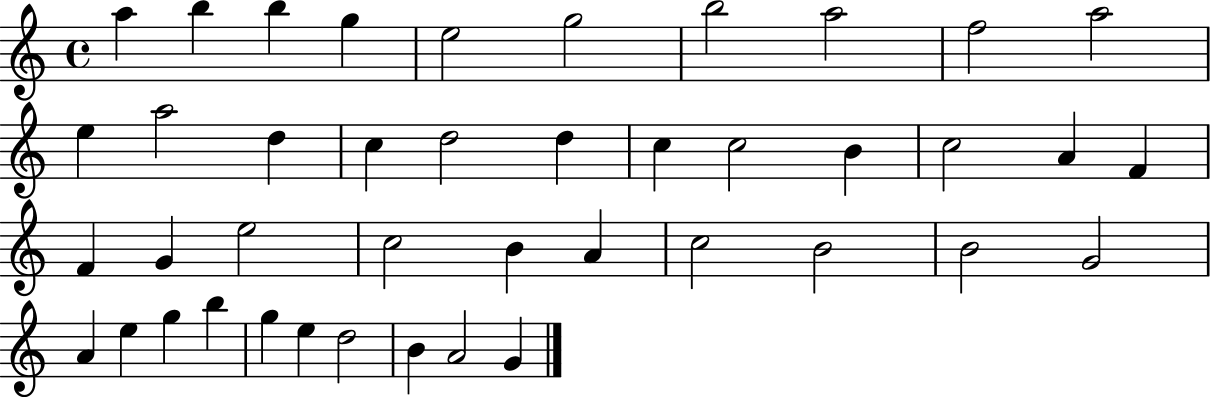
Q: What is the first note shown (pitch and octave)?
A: A5